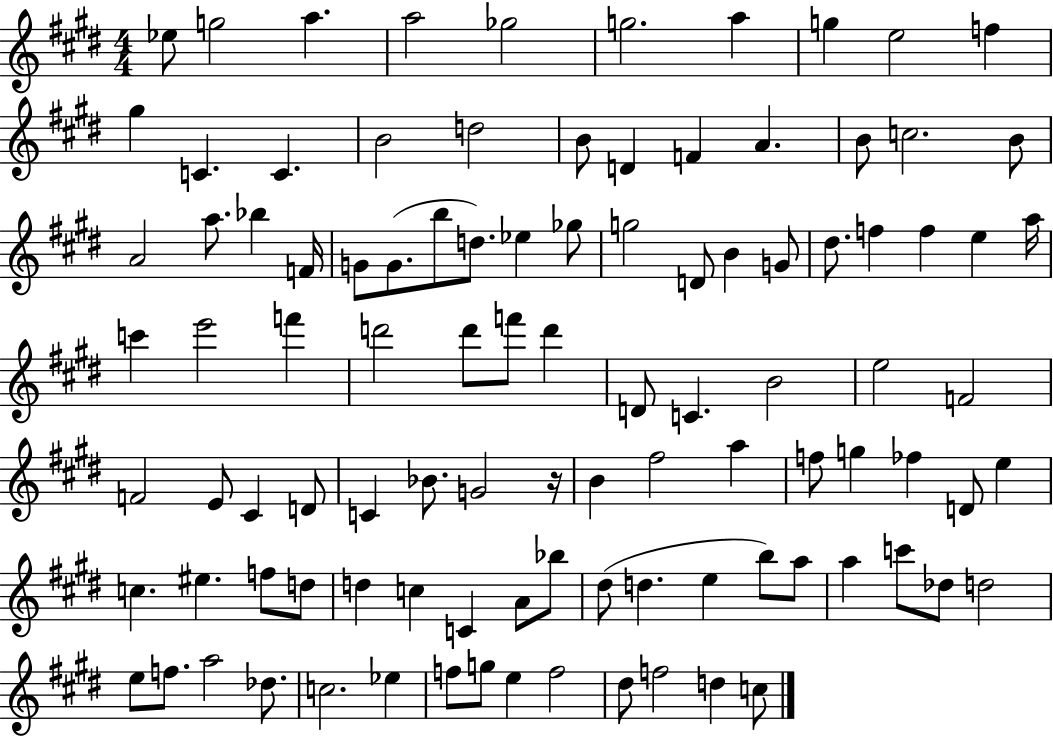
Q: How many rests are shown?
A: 1